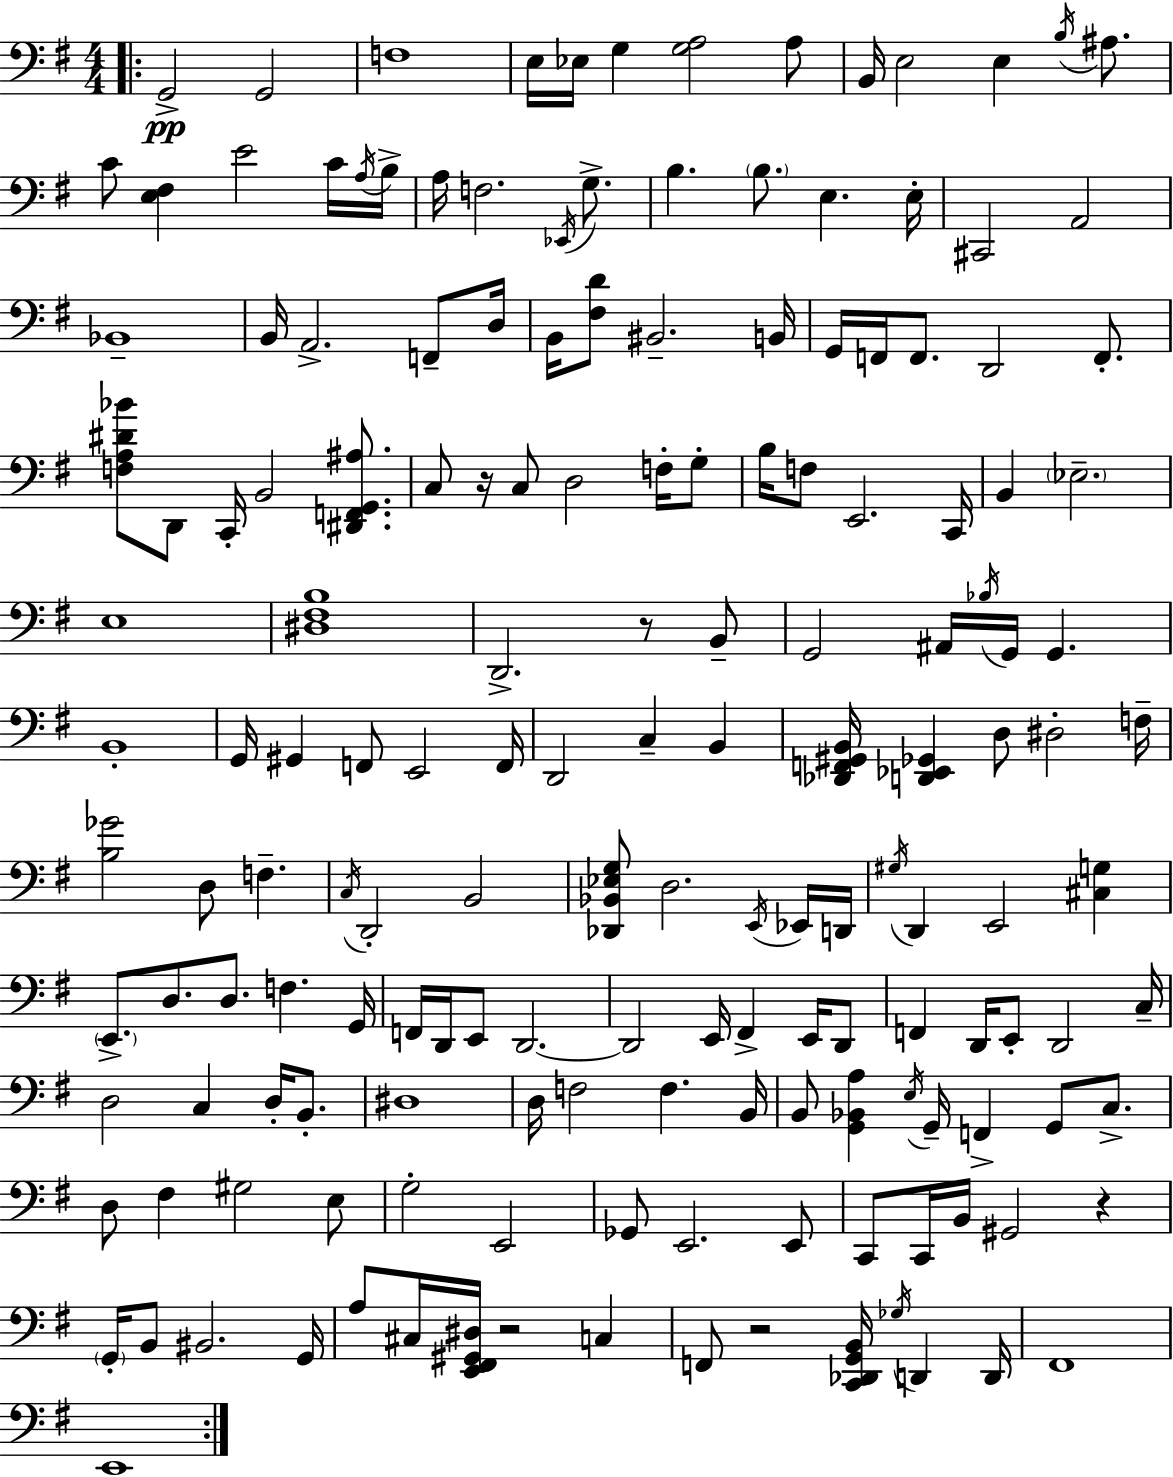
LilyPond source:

{
  \clef bass
  \numericTimeSignature
  \time 4/4
  \key e \minor
  \repeat volta 2 { \bar ".|:" g,2->\pp g,2 | f1 | e16 ees16 g4 <g a>2 a8 | b,16 e2 e4 \acciaccatura { b16 } ais8. | \break c'8 <e fis>4 e'2 c'16 \acciaccatura { a16 } b16-> | a16 f2. \acciaccatura { ees,16 } g8.-> | b4. \parenthesize b8. e4. e16-. | cis,2 a,2 | \break bes,1-- | b,16 a,2.-> f,8-- d16 | b,16 <fis d'>8 bis,2.-- b,16 | g,16 f,16 f,8. d,2 f,8.-. | \break <f a dis' bes'>8 d,8 c,16-. b,2 <dis, f, g, ais>8. | c8 r16 c8 d2 f16-. g8-. | b16 f8 e,2. c,16 | b,4 \parenthesize ees2.-- | \break e1 | <dis fis b>1 | d,2.-> r8 b,8-- | g,2 ais,16 \acciaccatura { bes16 } g,16 g,4. | \break b,1-. | g,16 gis,4 f,8 e,2 f,16 | d,2 c4-- b,4 | <des, f, gis, b,>16 <d, ees, ges,>4 d8 dis2-. f16-- | \break <b ges'>2 d8 f4.-- | \acciaccatura { c16 } d,2-. b,2 | <des, bes, ees g>8 d2. \acciaccatura { e,16 } ees,16 d,16 | \acciaccatura { gis16 } d,4 e,2 <cis g>4 | \break \parenthesize e,8.-> d8. d8. f4. g,16 | f,16 d,16 e,8 d,2.~ | d,2 e,16 fis,4-> e,16 d,8 | f,4 d,16 e,8-. d,2 c16-- | \break d2 c4 d16-. b,8.-. | dis1 | d16 f2 f4. b,16 | b,8 <g, bes, a>4 \acciaccatura { e16 } g,16-- f,4-> g,8 c8.-> | \break d8 fis4 gis2 e8 | g2-. e,2 | ges,8 e,2. e,8 | c,8 c,16 b,16 gis,2 r4 | \break \parenthesize g,16-. b,8 bis,2. g,16 | a8 cis16 <e, fis, gis, dis>16 r2 c4 | f,8 r2 <c, des, g, b,>16 \acciaccatura { ges16 } d,4 d,16 | fis,1 | \break e,1 | }
}